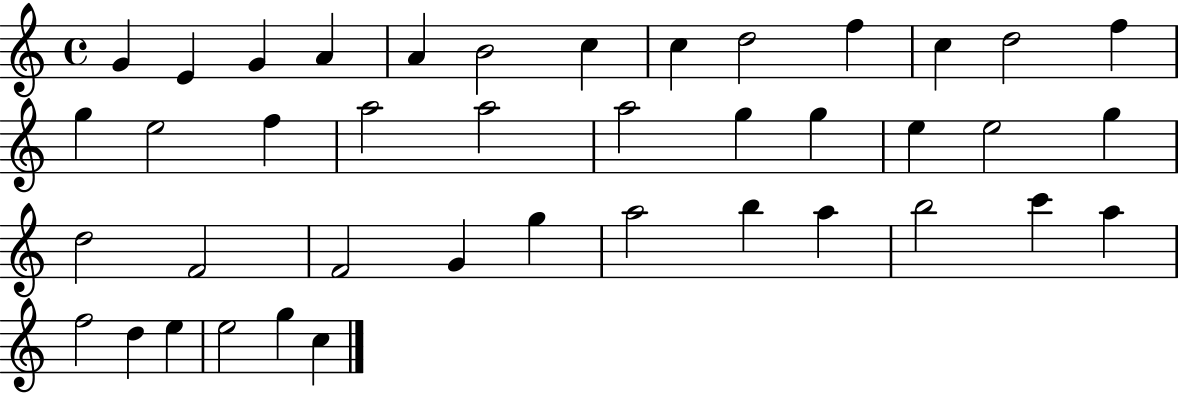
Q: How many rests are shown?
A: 0